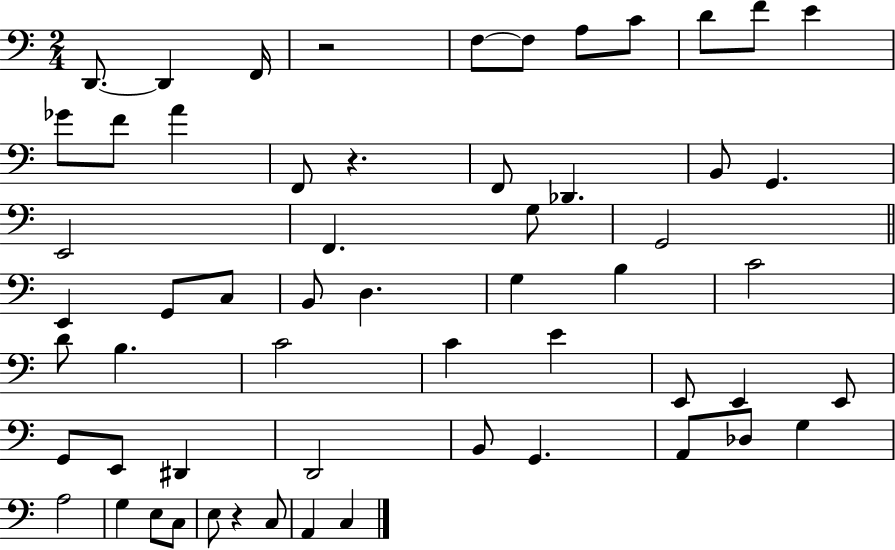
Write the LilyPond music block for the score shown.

{
  \clef bass
  \numericTimeSignature
  \time 2/4
  \key c \major
  d,8.~ d,4 f,16 | r2 | f8~ f8 a8 c'8 | d'8 f'8 e'4 | \break ges'8 f'8 a'4 | f,8 r4. | f,8 des,4. | b,8 g,4. | \break e,2 | f,4. g8 | g,2 | \bar "||" \break \key a \minor e,4 g,8 c8 | b,8 d4. | g4 b4 | c'2 | \break d'8 b4. | c'2 | c'4 e'4 | e,8 e,4 e,8 | \break g,8 e,8 dis,4 | d,2 | b,8 g,4. | a,8 des8 g4 | \break a2 | g4 e8 c8 | e8 r4 c8 | a,4 c4 | \break \bar "|."
}